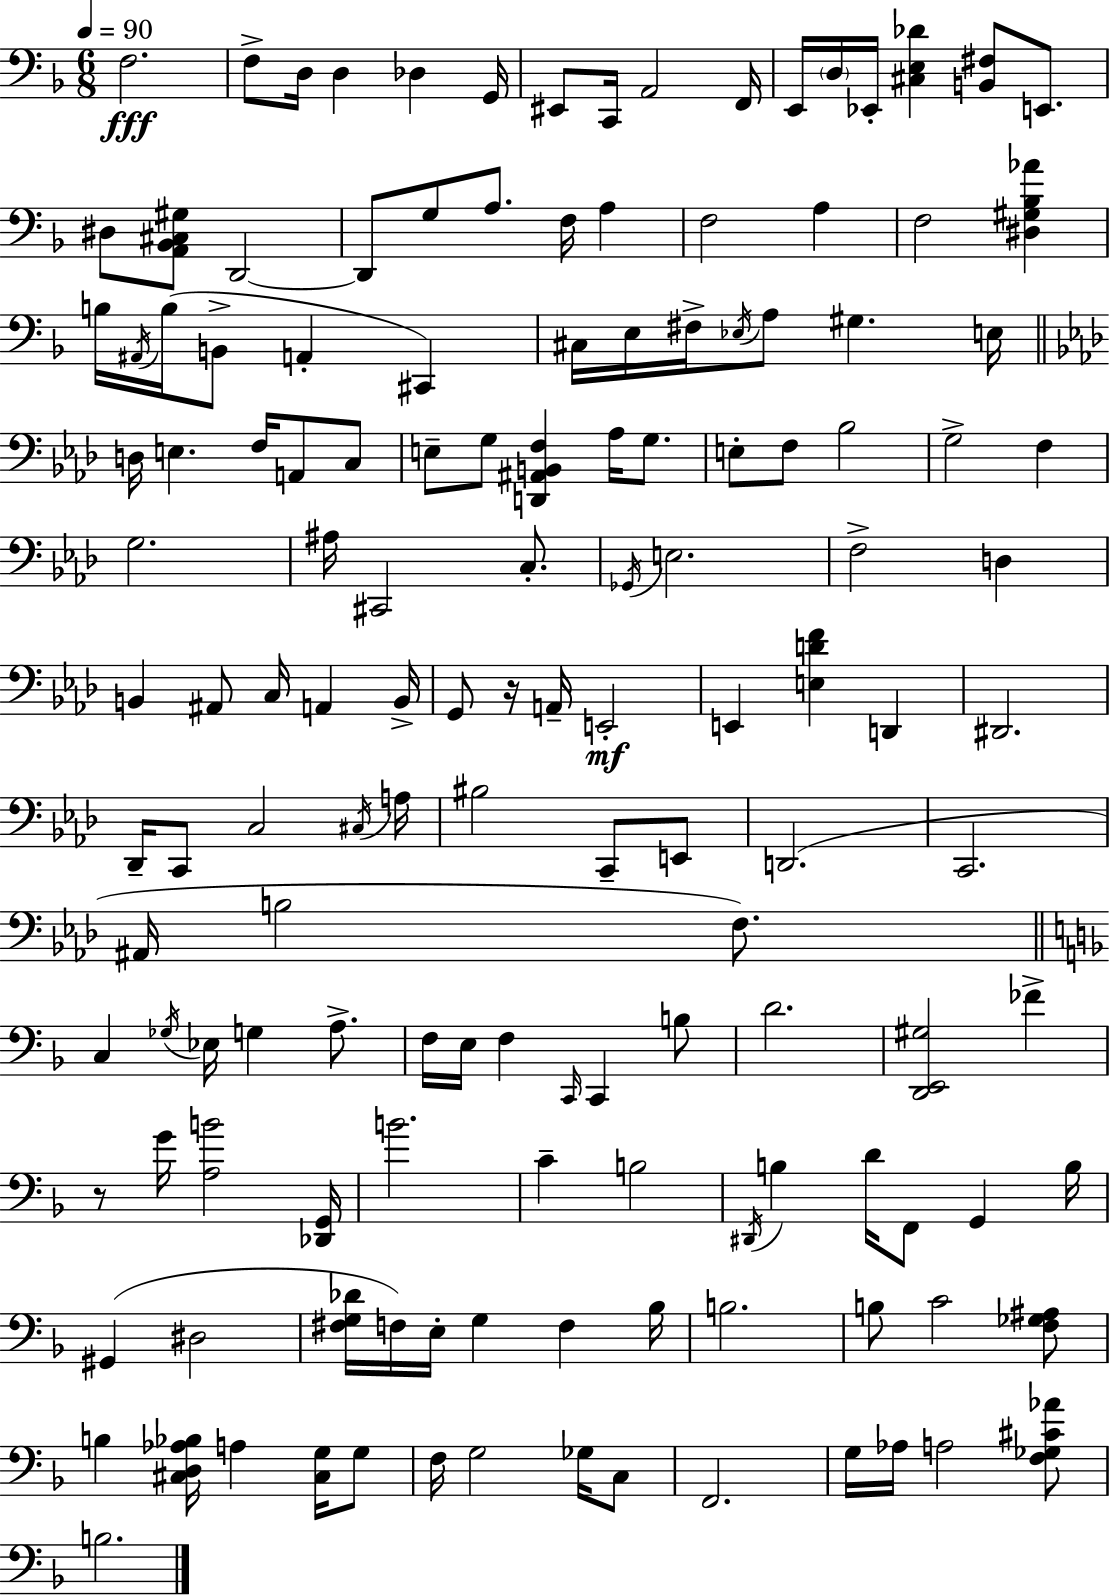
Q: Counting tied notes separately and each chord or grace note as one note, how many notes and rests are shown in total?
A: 144